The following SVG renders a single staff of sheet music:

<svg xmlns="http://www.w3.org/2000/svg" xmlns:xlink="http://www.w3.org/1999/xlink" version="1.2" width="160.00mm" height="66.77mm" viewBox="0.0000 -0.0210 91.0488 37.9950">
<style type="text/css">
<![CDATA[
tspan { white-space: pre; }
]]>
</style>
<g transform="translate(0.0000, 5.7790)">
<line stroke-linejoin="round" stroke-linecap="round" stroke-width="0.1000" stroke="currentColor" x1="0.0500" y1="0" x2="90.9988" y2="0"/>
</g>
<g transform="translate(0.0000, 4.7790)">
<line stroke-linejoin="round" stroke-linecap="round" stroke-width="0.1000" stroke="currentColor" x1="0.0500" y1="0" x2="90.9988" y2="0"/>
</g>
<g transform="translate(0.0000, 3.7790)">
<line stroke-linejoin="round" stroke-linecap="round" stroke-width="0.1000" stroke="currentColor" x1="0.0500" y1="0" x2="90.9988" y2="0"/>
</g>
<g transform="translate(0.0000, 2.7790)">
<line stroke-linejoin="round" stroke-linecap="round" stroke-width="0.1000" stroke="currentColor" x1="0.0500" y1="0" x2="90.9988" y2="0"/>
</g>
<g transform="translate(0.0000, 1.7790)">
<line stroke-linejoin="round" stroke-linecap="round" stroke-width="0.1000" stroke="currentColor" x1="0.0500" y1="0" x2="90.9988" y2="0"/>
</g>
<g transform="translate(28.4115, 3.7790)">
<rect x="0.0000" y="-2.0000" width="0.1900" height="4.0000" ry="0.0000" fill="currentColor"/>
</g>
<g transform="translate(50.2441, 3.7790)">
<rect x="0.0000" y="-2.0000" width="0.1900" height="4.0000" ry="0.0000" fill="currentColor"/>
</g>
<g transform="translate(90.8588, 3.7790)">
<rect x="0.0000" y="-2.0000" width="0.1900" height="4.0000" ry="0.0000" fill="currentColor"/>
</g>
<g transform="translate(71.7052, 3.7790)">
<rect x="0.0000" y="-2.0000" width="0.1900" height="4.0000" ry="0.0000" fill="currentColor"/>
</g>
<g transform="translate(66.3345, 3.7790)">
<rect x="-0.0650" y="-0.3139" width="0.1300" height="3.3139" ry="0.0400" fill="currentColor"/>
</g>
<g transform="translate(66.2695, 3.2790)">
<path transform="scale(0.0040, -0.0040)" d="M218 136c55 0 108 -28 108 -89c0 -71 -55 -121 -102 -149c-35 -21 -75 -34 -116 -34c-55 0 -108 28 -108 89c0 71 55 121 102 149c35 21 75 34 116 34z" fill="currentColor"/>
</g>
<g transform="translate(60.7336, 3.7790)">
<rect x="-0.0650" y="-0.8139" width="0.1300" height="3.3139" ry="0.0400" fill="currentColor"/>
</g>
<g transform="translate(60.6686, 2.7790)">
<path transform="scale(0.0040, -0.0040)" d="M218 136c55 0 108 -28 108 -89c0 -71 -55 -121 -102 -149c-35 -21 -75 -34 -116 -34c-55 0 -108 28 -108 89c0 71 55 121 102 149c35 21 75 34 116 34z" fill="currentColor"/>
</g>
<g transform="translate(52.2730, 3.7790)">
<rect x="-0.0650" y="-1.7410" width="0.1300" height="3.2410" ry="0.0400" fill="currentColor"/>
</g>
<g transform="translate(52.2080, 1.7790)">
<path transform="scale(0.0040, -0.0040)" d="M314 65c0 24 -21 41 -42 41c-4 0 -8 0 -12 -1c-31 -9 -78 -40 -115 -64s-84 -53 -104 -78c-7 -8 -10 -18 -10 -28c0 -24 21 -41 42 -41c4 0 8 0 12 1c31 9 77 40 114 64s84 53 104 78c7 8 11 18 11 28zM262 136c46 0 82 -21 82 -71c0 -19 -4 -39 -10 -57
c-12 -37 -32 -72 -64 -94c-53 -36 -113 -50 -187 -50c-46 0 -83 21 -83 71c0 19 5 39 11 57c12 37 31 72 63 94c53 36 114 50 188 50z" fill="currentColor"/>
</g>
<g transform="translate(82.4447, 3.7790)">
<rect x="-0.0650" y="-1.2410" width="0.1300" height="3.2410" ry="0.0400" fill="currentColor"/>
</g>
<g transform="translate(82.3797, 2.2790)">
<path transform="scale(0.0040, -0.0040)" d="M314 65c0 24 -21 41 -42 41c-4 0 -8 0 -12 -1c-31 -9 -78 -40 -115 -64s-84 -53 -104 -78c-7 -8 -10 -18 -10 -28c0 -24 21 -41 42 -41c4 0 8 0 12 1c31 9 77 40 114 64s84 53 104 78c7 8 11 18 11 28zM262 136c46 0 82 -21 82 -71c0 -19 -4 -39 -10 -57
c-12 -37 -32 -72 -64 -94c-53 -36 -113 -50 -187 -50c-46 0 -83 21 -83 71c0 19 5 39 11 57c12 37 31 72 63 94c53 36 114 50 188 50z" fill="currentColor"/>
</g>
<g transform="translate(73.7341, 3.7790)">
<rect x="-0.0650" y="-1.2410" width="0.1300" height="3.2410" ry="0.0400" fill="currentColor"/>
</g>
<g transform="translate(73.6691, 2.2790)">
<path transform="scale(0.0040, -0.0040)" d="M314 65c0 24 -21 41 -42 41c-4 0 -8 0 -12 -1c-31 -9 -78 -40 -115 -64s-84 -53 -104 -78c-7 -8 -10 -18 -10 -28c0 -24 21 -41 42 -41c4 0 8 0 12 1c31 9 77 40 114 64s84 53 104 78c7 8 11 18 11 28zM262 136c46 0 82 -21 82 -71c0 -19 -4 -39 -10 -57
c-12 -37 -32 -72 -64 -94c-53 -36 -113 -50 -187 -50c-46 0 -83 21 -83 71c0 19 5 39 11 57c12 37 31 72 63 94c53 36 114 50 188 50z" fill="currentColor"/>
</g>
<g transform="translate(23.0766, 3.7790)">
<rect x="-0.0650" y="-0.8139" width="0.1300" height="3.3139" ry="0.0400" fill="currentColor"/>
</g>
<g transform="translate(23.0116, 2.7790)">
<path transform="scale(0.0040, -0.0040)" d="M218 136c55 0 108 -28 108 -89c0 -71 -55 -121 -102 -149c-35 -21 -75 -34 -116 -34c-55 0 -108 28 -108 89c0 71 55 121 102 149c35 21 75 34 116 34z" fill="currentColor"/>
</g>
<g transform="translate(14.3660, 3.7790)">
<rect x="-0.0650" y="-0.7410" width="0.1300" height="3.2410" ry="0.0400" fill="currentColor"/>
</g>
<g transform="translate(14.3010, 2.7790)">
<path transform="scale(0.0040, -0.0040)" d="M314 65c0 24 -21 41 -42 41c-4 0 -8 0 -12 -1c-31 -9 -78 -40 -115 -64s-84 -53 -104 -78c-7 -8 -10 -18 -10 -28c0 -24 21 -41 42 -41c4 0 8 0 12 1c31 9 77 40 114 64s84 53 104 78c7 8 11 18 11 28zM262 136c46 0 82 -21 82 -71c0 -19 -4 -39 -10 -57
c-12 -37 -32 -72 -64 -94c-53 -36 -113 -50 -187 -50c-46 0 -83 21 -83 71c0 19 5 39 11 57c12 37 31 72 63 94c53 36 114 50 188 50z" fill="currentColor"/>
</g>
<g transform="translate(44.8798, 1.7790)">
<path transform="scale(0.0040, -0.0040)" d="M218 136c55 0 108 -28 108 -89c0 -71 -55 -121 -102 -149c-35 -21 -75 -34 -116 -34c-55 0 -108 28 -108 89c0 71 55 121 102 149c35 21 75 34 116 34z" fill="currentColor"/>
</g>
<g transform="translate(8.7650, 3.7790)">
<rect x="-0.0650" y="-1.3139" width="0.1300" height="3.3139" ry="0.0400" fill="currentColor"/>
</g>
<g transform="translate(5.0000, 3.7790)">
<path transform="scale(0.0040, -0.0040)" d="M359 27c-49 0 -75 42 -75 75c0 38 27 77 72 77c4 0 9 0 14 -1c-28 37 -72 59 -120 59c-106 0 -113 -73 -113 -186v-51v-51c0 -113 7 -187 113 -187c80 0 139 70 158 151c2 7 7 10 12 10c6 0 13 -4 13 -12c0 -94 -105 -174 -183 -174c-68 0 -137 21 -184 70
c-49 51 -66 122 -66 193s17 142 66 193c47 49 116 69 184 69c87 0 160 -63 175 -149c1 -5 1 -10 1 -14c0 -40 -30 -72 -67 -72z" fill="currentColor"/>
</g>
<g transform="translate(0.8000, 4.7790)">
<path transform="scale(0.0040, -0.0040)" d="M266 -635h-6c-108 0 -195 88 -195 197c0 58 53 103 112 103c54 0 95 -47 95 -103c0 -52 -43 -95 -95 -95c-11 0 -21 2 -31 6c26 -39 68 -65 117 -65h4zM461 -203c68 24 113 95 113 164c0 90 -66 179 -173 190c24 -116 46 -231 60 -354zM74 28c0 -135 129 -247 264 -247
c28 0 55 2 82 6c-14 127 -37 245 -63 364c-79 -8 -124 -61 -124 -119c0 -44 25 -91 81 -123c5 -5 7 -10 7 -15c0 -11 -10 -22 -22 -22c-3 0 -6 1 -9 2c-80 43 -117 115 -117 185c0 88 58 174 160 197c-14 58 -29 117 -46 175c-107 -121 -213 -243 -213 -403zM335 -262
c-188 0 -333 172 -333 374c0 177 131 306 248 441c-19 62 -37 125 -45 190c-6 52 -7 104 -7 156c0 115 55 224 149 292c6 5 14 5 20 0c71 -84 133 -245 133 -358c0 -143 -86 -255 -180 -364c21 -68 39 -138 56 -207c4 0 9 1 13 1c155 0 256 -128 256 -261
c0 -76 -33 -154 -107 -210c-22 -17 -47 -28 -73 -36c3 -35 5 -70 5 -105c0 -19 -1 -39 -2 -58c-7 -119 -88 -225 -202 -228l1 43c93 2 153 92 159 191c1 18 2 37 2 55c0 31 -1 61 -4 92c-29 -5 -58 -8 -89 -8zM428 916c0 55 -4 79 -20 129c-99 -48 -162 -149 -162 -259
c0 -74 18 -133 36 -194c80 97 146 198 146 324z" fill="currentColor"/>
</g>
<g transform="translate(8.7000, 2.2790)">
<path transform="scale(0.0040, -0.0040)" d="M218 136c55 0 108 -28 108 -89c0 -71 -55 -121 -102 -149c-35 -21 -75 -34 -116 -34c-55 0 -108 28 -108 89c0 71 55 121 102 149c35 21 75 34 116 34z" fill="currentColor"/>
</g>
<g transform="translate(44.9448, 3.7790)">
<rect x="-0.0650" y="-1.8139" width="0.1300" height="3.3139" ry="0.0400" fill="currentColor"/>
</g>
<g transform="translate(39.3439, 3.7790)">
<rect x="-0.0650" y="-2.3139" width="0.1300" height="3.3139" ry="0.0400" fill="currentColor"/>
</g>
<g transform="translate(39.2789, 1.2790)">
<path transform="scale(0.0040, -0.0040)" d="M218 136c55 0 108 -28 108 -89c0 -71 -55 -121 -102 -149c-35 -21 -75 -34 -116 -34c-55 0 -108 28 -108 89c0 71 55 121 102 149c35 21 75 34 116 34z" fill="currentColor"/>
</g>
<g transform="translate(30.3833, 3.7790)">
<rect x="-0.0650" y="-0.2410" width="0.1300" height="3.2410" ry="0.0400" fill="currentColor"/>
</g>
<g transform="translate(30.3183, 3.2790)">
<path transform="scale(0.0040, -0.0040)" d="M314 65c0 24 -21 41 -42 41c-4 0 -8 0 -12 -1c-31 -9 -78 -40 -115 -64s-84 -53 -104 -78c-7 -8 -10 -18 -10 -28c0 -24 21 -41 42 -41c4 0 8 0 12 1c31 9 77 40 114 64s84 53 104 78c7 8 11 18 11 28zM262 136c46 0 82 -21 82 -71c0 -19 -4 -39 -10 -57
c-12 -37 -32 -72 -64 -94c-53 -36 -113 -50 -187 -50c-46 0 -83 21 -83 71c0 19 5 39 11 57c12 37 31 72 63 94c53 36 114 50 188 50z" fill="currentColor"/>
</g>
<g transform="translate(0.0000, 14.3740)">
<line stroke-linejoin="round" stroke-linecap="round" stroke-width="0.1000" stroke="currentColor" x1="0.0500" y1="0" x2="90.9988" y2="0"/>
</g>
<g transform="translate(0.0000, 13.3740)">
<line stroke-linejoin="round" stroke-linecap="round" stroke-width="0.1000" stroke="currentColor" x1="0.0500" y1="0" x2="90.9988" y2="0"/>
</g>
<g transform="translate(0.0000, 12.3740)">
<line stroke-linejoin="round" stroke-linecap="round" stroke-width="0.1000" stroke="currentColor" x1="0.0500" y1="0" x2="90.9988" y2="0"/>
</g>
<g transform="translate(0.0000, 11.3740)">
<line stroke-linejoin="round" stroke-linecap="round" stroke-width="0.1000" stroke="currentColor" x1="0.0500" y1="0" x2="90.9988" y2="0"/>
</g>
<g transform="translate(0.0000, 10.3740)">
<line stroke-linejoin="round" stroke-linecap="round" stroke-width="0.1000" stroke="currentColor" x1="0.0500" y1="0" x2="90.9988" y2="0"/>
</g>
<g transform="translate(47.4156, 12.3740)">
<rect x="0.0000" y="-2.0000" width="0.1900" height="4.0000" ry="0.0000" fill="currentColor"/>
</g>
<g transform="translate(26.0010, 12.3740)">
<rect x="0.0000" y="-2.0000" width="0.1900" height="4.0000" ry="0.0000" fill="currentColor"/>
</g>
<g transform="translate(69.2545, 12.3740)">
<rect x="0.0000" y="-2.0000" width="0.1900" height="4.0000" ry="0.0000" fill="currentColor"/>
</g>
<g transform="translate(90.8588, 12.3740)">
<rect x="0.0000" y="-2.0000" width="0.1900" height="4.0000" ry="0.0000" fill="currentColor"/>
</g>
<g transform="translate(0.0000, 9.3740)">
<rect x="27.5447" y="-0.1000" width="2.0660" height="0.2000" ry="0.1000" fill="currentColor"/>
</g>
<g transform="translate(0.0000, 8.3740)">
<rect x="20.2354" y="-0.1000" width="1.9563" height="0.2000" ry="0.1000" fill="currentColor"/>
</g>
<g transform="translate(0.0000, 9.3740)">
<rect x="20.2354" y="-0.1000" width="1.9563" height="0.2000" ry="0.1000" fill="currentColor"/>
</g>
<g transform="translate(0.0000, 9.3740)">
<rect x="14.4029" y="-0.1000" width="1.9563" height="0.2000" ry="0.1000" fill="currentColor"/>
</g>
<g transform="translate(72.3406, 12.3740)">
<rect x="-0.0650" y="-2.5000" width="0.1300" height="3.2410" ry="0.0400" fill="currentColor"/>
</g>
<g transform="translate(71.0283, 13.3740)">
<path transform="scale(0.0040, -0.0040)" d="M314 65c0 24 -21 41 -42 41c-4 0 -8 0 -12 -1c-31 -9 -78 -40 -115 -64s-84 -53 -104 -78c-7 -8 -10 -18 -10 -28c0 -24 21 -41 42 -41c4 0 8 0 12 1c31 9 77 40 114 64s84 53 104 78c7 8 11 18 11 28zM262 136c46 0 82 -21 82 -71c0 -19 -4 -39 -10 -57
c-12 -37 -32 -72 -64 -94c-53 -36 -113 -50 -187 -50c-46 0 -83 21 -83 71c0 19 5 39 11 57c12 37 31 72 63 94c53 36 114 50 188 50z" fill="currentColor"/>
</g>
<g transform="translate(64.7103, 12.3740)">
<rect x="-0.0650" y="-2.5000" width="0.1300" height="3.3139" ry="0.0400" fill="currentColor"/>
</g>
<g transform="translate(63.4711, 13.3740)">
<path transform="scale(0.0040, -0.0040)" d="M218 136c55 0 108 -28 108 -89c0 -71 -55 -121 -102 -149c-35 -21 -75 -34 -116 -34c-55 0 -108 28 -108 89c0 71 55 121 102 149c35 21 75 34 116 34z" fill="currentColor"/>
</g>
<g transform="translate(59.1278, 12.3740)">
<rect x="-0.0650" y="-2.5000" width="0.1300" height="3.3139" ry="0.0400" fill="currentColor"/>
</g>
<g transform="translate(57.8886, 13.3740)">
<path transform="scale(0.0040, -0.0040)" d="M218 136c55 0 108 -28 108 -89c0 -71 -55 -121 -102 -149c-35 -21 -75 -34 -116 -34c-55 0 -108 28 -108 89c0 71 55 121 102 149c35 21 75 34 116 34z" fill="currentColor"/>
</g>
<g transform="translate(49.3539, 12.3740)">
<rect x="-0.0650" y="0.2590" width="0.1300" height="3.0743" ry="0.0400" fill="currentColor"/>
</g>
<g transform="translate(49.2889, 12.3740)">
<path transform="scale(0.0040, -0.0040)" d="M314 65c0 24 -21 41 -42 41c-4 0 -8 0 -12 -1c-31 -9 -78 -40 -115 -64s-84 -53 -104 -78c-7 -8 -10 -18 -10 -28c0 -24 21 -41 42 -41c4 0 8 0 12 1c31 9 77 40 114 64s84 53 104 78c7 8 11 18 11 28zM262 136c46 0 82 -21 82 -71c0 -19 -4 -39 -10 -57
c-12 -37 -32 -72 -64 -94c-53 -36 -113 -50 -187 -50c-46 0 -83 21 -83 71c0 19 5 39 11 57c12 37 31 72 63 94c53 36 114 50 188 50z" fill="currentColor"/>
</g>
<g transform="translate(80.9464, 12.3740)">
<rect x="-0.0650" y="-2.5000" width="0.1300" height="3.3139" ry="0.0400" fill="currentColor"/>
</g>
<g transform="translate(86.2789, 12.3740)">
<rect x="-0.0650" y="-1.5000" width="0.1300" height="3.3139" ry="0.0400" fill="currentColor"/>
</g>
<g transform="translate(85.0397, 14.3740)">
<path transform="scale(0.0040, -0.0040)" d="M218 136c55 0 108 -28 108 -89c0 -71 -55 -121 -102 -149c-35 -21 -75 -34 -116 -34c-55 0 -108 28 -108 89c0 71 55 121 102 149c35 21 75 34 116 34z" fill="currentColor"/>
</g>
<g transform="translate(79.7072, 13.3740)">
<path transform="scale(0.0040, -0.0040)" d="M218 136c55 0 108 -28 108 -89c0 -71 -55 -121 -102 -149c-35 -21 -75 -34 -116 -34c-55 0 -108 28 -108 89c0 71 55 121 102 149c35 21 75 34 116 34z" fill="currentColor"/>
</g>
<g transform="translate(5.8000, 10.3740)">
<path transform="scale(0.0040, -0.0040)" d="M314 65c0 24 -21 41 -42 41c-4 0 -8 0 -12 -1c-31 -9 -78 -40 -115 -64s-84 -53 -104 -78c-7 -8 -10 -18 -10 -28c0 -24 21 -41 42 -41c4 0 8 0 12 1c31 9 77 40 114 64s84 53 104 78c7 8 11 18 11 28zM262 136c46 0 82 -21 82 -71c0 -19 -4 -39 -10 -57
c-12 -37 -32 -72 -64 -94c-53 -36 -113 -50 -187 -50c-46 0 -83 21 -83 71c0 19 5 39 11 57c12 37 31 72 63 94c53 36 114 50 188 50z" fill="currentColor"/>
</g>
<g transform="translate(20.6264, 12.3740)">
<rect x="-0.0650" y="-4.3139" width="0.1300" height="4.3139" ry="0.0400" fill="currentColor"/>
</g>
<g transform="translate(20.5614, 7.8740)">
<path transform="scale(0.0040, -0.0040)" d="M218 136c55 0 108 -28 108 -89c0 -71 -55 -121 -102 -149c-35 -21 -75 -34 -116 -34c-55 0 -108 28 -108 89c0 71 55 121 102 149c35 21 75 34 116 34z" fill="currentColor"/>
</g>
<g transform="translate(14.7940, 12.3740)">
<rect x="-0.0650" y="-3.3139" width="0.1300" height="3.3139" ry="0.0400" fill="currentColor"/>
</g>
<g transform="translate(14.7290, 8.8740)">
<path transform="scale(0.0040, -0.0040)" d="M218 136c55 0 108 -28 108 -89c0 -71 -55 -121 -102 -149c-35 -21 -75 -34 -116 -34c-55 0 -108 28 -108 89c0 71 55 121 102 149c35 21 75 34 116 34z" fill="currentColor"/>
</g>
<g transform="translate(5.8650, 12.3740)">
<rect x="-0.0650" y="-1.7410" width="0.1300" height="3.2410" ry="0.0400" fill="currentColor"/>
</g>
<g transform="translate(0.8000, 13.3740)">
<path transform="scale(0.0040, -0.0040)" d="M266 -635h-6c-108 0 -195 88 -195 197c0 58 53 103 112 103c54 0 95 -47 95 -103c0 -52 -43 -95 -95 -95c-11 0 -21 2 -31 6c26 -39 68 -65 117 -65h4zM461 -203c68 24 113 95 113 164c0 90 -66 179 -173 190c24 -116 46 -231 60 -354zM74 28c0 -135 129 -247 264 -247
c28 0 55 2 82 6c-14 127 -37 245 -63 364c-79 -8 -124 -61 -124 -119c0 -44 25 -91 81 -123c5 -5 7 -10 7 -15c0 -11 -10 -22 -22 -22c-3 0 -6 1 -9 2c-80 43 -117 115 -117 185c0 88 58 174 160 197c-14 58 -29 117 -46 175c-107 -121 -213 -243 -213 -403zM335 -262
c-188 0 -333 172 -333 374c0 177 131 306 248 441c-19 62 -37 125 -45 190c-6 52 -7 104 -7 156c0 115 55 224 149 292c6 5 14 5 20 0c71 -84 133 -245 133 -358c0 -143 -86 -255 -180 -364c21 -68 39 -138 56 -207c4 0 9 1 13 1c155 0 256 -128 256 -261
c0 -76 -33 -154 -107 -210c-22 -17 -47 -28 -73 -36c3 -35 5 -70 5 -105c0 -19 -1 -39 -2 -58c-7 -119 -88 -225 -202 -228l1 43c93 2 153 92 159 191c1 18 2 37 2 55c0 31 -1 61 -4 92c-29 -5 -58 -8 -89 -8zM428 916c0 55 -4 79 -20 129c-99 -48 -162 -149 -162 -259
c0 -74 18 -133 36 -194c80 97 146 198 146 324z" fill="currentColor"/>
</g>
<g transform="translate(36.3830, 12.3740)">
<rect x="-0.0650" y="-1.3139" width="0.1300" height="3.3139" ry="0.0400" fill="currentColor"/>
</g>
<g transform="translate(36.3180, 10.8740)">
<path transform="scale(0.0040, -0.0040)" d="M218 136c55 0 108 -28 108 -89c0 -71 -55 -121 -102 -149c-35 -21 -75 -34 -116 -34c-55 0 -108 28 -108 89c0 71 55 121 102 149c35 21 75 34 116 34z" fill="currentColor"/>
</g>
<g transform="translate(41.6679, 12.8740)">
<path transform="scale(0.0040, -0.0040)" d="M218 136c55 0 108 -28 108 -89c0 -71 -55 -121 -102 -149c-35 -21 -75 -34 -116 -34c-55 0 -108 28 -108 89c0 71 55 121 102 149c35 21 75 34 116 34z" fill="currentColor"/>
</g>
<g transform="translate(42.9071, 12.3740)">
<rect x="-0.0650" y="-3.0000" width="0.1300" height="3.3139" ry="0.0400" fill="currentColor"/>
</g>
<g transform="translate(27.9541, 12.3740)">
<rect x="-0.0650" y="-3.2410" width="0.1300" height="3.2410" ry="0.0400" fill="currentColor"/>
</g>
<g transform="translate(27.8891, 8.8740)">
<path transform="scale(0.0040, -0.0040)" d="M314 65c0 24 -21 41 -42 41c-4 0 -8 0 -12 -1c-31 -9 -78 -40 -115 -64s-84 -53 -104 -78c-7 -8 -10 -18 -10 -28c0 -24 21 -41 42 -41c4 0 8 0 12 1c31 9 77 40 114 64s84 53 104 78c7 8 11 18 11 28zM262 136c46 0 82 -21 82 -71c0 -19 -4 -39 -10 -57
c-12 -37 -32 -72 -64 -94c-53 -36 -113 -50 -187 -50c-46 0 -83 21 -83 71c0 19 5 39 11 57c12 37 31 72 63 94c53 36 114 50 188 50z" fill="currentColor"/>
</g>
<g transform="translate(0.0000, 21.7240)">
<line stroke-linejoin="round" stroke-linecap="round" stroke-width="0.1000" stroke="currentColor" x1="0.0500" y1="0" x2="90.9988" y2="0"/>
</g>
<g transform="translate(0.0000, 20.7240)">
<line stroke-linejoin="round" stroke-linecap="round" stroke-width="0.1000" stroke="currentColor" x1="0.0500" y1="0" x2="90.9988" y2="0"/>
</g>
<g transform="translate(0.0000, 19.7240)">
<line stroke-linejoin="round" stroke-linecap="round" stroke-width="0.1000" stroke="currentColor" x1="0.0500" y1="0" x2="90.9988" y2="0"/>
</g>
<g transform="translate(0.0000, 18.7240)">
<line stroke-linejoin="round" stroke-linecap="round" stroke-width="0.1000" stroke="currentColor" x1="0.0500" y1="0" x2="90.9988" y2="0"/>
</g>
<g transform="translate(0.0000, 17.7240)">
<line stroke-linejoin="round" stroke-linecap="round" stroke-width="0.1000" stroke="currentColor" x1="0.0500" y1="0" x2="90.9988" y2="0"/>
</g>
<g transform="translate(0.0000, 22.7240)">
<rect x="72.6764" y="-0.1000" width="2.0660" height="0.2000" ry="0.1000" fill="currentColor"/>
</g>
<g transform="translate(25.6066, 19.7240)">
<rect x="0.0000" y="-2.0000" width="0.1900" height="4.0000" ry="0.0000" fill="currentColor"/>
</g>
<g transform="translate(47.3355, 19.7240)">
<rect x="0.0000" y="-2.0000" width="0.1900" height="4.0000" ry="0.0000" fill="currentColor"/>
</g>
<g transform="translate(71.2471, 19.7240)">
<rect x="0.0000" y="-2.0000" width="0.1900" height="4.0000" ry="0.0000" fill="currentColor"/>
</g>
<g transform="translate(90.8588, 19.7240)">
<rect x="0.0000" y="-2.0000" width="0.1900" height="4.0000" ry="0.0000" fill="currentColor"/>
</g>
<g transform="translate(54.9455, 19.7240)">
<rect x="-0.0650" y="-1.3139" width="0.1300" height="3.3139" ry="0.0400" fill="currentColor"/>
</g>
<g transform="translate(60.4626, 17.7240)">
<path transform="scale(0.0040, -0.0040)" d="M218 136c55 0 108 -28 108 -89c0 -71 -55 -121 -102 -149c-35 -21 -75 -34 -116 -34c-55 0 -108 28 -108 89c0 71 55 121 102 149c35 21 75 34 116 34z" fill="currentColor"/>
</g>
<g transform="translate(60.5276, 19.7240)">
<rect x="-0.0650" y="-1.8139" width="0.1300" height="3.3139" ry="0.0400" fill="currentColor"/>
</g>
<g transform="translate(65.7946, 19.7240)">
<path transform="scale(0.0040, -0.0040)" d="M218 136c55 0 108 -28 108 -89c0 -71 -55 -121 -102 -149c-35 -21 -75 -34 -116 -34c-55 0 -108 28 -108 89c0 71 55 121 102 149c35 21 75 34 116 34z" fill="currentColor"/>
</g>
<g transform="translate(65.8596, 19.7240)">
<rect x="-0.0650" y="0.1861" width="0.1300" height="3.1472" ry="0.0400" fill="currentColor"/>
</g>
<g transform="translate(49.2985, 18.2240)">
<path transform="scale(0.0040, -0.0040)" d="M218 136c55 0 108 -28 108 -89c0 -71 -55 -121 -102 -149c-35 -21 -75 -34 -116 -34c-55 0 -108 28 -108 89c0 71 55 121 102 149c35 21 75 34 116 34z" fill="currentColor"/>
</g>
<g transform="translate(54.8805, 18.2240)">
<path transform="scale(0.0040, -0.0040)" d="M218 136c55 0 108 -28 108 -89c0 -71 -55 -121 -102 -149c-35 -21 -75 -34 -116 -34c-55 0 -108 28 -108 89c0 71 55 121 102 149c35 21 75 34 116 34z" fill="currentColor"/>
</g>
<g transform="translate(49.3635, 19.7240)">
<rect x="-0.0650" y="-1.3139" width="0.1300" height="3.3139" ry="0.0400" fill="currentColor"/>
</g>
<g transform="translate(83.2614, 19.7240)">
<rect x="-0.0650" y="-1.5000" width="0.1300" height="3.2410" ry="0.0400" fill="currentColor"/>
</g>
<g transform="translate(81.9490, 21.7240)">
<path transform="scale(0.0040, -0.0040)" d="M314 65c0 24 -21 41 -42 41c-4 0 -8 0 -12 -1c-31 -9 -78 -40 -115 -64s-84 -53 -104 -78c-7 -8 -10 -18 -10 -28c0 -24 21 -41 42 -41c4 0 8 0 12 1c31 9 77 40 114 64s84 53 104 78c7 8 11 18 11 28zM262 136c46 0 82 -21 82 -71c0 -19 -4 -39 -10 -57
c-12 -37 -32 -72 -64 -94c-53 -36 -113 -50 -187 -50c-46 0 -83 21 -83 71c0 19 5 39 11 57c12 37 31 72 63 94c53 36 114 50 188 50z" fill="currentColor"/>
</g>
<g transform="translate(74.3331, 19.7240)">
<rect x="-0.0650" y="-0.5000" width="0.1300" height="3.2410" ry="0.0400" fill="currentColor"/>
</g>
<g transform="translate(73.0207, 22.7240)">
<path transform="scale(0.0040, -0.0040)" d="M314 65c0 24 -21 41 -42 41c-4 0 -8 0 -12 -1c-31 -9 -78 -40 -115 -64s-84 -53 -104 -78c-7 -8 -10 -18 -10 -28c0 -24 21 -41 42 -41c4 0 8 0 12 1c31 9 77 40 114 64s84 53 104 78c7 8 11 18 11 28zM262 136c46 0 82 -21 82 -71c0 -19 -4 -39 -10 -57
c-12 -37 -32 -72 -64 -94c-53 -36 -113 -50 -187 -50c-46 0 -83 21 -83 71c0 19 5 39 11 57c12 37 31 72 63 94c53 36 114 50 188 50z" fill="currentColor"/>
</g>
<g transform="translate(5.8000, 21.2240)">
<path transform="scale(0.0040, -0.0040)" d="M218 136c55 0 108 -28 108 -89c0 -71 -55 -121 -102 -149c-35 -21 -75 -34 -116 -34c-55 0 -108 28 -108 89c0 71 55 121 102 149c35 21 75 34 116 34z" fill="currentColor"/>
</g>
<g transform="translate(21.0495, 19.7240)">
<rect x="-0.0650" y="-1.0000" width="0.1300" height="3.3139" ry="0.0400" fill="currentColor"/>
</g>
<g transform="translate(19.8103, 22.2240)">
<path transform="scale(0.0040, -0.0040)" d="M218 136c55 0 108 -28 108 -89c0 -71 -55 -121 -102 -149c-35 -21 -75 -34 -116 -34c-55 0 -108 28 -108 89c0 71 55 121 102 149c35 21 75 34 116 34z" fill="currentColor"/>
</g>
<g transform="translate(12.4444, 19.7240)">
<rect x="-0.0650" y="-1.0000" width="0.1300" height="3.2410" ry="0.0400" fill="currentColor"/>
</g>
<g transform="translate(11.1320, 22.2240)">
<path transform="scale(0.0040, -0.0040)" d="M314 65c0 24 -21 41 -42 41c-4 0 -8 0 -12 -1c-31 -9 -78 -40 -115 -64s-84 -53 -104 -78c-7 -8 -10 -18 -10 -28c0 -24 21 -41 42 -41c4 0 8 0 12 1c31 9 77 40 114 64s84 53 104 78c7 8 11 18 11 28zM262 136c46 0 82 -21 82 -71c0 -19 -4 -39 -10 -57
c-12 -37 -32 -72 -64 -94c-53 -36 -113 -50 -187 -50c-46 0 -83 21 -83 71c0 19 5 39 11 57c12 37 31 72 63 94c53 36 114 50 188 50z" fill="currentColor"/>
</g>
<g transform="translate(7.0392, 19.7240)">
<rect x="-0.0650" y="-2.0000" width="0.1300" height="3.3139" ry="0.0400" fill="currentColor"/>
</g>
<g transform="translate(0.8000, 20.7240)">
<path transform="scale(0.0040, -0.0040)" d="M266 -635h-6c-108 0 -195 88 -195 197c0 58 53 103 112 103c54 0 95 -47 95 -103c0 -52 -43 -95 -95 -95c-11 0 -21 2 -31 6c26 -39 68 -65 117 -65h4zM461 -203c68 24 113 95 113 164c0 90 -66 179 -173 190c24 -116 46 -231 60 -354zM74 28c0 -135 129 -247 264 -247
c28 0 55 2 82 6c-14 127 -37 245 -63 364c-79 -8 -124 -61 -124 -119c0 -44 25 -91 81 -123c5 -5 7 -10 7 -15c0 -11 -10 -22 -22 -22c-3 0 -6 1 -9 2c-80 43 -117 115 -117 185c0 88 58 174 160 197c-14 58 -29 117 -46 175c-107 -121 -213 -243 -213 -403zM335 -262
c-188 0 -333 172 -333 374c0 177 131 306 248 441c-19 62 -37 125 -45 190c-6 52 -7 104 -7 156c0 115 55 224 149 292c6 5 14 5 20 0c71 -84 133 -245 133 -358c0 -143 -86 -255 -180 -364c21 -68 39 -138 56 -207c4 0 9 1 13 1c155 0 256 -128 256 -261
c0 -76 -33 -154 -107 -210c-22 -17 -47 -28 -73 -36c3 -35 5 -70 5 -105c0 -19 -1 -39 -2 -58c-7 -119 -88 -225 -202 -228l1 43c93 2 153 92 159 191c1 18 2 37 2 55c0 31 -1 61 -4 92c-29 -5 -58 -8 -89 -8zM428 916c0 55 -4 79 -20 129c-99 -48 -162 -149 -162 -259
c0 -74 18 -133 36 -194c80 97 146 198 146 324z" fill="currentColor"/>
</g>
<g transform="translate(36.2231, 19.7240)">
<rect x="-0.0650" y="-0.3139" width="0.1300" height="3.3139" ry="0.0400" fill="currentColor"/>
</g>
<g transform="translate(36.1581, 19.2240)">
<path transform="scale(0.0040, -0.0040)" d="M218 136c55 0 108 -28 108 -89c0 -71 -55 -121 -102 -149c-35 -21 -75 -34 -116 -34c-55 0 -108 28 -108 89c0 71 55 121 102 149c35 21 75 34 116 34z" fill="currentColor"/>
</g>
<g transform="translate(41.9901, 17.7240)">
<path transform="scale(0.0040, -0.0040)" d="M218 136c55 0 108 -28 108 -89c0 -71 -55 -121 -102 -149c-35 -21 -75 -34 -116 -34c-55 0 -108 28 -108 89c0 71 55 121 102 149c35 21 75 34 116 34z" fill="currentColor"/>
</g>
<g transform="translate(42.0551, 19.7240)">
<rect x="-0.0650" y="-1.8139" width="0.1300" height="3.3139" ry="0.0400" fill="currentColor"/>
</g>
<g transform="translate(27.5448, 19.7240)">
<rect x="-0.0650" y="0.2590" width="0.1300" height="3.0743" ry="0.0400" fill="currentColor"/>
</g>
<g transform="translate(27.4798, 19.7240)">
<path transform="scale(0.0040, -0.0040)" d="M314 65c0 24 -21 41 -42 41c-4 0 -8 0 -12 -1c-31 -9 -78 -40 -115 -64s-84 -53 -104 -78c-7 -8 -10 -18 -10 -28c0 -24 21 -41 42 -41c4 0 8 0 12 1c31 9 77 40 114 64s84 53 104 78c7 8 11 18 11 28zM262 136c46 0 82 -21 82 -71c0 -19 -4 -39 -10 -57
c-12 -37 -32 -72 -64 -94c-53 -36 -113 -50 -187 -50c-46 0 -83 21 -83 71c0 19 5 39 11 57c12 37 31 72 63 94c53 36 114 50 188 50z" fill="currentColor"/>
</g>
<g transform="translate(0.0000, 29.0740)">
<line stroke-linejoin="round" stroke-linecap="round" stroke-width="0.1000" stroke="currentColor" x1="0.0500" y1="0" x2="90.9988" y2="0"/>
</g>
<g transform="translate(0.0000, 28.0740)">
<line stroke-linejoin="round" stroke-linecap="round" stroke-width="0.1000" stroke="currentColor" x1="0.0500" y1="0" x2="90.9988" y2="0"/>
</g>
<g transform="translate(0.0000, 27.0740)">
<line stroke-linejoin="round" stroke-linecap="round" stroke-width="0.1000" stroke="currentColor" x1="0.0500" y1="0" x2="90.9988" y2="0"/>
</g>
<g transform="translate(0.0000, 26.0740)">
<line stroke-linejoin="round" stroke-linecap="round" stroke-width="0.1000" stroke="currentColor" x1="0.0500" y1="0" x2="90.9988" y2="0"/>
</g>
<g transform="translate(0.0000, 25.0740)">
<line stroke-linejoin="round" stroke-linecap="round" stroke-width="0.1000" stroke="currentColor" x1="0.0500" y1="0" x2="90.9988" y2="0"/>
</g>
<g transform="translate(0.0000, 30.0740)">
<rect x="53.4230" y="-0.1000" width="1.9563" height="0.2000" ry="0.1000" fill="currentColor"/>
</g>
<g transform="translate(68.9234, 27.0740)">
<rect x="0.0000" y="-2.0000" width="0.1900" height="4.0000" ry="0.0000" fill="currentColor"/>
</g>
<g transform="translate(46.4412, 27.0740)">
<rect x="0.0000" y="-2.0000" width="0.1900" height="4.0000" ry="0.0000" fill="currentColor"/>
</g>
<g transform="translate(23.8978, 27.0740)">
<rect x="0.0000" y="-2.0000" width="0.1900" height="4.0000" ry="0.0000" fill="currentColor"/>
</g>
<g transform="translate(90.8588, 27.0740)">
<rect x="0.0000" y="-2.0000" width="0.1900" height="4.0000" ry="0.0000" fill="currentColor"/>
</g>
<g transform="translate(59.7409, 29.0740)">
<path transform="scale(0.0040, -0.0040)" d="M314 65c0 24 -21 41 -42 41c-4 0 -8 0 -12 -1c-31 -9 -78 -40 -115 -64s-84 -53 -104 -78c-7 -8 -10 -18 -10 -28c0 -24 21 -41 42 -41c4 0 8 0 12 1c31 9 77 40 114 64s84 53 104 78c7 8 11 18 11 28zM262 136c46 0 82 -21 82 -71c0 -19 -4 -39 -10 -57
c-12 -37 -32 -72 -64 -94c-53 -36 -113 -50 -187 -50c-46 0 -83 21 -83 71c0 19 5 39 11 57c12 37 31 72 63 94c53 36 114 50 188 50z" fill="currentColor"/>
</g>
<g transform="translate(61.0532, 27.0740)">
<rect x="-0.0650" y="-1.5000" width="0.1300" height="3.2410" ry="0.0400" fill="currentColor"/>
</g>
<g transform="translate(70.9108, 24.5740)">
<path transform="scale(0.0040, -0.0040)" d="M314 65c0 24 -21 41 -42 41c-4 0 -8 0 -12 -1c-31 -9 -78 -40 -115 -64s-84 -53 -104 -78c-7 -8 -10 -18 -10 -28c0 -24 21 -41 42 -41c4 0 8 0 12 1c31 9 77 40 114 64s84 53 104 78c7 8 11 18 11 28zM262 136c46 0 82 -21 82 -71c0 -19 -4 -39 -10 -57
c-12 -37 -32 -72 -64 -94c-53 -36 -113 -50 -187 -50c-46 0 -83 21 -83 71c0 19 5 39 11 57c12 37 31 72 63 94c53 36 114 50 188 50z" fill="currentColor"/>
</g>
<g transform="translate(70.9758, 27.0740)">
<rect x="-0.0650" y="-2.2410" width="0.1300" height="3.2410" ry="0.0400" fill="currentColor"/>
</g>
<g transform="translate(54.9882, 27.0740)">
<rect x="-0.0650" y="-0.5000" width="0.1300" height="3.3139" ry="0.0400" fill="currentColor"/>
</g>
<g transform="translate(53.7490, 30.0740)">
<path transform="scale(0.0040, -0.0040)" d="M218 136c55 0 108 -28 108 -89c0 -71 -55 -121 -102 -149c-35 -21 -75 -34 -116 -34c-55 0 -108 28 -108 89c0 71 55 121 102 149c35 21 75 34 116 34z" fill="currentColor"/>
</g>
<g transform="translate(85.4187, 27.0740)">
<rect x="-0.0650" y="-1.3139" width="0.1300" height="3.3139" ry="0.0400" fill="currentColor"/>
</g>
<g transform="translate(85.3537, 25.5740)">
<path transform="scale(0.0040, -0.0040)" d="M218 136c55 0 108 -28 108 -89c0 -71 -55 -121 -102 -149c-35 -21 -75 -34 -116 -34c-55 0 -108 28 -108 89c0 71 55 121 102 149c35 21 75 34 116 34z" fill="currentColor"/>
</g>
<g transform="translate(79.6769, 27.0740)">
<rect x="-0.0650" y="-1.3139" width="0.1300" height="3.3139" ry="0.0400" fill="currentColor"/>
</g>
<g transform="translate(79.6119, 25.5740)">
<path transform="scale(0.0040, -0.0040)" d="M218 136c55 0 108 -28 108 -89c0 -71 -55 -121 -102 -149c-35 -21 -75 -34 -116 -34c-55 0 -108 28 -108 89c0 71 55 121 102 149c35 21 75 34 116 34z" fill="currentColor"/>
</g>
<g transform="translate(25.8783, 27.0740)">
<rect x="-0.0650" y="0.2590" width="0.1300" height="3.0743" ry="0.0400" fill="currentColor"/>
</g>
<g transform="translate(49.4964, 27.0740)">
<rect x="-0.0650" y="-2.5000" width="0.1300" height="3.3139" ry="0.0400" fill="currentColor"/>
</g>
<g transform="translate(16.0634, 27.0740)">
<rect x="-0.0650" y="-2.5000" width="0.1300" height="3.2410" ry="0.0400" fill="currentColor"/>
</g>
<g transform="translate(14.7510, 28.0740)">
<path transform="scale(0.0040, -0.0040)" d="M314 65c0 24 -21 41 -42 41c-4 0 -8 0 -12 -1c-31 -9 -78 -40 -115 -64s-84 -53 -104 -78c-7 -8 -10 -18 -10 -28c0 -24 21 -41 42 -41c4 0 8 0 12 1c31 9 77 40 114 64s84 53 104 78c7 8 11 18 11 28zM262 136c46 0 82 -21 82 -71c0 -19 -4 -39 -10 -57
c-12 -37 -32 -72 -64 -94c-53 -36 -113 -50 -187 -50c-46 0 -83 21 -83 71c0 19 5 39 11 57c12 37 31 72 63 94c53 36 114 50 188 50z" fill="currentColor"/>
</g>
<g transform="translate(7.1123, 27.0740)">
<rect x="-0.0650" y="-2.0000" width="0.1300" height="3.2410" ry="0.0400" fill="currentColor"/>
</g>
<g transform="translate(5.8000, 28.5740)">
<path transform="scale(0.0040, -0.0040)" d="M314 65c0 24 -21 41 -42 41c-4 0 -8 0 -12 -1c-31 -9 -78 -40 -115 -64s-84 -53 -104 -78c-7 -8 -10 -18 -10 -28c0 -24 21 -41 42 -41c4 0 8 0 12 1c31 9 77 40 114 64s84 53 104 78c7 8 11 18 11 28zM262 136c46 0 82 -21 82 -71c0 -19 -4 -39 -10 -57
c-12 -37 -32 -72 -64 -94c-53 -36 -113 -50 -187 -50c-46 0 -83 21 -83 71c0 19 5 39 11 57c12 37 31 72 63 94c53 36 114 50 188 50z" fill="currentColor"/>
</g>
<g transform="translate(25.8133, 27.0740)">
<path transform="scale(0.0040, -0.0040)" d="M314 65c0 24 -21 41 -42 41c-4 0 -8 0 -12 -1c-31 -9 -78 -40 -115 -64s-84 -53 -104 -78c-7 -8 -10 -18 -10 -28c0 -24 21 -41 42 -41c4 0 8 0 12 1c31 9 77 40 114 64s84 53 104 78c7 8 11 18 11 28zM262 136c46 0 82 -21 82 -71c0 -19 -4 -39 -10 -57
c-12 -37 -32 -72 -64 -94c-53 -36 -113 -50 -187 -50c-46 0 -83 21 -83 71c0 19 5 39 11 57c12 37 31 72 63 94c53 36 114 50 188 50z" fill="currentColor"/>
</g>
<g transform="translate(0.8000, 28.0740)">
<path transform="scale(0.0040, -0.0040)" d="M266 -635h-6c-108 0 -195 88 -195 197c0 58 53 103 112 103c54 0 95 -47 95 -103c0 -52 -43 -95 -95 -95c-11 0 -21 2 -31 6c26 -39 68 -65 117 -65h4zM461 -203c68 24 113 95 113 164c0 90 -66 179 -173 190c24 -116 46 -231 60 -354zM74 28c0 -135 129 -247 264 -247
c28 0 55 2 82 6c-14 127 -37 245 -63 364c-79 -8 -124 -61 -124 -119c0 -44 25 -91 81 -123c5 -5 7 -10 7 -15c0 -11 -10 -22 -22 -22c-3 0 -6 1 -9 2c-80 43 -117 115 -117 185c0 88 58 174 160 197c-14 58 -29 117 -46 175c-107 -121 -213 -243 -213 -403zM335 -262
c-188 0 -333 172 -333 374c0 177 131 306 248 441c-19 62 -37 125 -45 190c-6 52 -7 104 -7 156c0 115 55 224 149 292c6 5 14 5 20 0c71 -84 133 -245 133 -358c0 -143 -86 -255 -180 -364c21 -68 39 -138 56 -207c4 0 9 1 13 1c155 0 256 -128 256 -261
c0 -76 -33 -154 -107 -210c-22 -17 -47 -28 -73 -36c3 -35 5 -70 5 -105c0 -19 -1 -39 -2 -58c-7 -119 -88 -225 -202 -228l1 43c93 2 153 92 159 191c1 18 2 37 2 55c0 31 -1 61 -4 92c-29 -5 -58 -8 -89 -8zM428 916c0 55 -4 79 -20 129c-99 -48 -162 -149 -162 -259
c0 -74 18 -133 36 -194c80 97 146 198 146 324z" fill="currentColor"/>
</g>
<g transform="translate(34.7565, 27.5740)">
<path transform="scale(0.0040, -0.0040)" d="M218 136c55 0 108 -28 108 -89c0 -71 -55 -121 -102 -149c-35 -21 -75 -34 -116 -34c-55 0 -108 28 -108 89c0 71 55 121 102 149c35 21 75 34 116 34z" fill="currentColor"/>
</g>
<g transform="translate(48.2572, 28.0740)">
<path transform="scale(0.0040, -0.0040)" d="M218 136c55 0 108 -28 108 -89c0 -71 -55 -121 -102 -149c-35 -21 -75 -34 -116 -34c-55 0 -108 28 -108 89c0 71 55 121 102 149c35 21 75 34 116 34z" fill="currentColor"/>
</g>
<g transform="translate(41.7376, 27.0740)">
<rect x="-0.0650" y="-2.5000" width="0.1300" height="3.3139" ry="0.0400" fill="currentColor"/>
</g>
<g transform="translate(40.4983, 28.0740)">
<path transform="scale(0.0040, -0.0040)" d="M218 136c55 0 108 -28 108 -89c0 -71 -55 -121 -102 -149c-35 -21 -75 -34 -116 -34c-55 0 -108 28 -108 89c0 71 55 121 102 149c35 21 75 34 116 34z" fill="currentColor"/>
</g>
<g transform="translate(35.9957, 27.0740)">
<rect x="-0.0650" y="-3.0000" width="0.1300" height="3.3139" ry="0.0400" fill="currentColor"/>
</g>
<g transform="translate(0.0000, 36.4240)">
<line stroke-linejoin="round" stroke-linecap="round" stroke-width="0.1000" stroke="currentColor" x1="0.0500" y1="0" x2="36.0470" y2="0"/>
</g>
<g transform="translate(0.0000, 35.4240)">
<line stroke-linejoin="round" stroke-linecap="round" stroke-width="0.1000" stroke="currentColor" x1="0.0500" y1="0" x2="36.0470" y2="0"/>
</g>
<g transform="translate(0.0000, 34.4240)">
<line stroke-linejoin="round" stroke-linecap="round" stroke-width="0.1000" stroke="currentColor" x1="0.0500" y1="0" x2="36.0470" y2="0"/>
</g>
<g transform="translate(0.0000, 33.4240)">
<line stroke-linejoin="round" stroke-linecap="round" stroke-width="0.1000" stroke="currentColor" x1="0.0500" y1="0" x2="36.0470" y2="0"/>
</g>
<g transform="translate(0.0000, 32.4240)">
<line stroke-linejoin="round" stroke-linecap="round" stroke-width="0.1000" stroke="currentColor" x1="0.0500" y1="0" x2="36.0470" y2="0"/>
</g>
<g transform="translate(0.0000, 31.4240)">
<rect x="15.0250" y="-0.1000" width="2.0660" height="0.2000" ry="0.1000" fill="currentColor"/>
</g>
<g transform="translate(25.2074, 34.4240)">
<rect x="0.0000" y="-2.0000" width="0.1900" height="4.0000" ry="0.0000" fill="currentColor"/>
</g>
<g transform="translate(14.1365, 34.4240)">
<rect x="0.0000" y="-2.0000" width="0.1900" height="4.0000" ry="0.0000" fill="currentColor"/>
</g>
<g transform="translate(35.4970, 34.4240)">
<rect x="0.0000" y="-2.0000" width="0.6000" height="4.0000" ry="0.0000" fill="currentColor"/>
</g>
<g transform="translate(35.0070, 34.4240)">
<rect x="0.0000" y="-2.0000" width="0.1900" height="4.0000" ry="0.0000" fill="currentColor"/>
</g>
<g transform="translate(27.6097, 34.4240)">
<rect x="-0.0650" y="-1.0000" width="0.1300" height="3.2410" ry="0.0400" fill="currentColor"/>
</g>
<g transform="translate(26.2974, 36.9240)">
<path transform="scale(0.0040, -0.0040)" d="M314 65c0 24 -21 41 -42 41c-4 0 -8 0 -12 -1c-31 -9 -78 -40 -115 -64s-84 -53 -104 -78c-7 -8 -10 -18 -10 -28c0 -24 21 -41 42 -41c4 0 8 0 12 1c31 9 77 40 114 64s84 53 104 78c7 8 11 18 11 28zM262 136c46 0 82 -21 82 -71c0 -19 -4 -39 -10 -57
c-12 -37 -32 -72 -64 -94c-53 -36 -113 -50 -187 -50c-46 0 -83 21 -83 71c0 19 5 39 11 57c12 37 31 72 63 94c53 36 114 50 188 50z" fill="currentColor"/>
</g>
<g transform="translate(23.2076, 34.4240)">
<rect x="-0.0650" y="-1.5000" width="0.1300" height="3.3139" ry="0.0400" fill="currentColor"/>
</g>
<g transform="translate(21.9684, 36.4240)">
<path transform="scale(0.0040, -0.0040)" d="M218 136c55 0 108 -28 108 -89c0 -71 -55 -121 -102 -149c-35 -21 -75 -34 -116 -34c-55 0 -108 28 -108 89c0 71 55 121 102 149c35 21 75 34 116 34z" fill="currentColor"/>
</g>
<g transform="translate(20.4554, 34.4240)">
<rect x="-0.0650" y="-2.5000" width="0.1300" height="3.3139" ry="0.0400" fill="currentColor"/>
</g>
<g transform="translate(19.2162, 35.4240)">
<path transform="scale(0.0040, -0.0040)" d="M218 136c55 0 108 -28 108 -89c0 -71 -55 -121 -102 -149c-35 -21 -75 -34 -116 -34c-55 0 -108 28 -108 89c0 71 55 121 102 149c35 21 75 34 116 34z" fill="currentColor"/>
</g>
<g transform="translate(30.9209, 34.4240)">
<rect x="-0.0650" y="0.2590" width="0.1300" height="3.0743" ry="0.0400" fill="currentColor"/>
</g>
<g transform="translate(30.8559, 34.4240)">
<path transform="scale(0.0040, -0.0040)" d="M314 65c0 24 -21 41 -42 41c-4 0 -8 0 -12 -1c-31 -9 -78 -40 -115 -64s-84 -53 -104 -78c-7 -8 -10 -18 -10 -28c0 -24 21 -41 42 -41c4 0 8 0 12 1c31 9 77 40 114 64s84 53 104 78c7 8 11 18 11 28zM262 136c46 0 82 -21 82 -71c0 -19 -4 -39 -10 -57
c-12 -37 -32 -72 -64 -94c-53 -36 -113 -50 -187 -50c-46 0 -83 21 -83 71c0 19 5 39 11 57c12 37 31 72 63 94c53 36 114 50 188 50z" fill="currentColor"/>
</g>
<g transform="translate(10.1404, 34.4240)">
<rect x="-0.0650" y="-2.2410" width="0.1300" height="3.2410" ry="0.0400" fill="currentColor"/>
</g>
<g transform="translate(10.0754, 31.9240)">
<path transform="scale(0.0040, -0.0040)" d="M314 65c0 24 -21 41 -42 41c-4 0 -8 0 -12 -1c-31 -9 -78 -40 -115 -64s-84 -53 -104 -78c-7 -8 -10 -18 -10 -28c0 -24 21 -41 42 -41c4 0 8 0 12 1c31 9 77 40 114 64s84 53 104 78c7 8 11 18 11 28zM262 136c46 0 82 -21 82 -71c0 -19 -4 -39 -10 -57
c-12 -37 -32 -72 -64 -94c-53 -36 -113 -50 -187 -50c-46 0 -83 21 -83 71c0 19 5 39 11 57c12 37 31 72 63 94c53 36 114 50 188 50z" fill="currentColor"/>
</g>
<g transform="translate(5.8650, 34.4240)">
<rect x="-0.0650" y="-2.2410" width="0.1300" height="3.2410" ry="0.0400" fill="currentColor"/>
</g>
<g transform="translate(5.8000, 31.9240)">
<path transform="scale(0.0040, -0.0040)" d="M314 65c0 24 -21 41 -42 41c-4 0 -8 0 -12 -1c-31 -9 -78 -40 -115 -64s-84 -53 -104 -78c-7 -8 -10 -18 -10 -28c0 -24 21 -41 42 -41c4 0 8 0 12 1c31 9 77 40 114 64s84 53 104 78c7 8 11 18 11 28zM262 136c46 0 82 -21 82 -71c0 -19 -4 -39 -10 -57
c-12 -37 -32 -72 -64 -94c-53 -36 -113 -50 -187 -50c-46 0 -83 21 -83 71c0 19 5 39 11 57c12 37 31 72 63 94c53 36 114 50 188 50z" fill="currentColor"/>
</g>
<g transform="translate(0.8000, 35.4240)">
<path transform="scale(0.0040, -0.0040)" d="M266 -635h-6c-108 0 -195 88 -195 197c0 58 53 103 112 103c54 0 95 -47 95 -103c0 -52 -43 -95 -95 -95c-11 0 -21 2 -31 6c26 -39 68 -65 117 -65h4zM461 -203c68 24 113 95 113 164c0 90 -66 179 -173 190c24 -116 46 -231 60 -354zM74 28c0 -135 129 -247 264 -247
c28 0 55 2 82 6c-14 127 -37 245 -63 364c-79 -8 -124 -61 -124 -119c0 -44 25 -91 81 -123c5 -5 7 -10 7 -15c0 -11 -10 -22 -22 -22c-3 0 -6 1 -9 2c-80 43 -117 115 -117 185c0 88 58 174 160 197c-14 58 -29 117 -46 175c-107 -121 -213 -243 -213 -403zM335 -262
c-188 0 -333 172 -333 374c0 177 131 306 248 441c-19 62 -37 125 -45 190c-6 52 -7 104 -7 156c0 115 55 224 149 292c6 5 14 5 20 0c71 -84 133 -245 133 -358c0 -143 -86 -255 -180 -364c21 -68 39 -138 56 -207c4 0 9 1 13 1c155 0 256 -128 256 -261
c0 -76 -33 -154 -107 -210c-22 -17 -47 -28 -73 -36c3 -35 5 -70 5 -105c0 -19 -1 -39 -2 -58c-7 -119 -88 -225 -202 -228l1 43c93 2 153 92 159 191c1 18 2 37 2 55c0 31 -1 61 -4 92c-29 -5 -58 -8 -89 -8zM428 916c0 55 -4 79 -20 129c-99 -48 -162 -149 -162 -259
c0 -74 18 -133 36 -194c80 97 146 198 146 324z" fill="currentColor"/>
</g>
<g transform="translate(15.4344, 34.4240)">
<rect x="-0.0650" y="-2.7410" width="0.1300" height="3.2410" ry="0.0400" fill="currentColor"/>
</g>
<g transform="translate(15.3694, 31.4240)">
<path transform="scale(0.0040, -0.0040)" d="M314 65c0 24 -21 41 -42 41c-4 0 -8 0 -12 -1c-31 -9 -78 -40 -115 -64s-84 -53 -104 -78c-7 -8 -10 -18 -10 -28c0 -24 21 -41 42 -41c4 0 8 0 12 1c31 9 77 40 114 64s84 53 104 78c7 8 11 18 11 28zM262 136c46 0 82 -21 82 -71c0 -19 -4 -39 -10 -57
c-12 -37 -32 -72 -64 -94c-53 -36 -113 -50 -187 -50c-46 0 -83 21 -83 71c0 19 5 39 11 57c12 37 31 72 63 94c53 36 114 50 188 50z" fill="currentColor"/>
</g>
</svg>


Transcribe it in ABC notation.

X:1
T:
M:C
L:1/8
K:C
e2 d4 d2 | c4 g2 f2 | f4 d2 c2 | e4 e4 |
f4 b2 d'2 | b4 e2 A2 | B4 G2 G2 | G4 G2 E2 |
F2 D4 D2 | B4 c2 f2 | e2 e2 f2 B2 | C4 E4 |
F4 G4 | B4 A2 G2 | G2 C2 E4 | g4 e2 e2 |
g4 g4 | a4 G2 E2 | D4 B4 |]